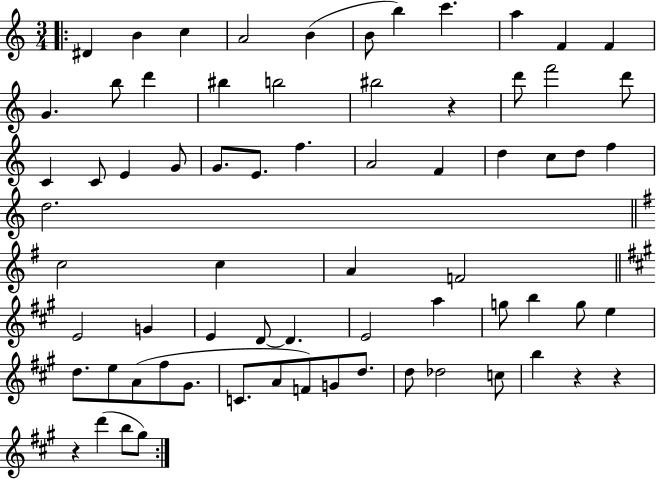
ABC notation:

X:1
T:
M:3/4
L:1/8
K:C
|: ^D2 B2 c2 | A4 (B2 | B b2) c'3 | a2 F2 F2 |
G3 b d'2 | ^b2 =b4 | ^b4 z2 | d' f'4 d' |
C2 C E2 G | G3/2 E3/2 f3 | A4 F2 | d2 c d f2 |
d6 ||
K:Em
c4 c2 | A2 =F4 ||
K:A
E4 =G2 | E2 D- D3 | E4 a2 | =g b2 =g e2 |
d3/2 e (A f G3/2 | =C3/2 A =F) =G d3/2 | d _d4 =c | b2 z2 z2 |
z2 (d'2 b g) :|